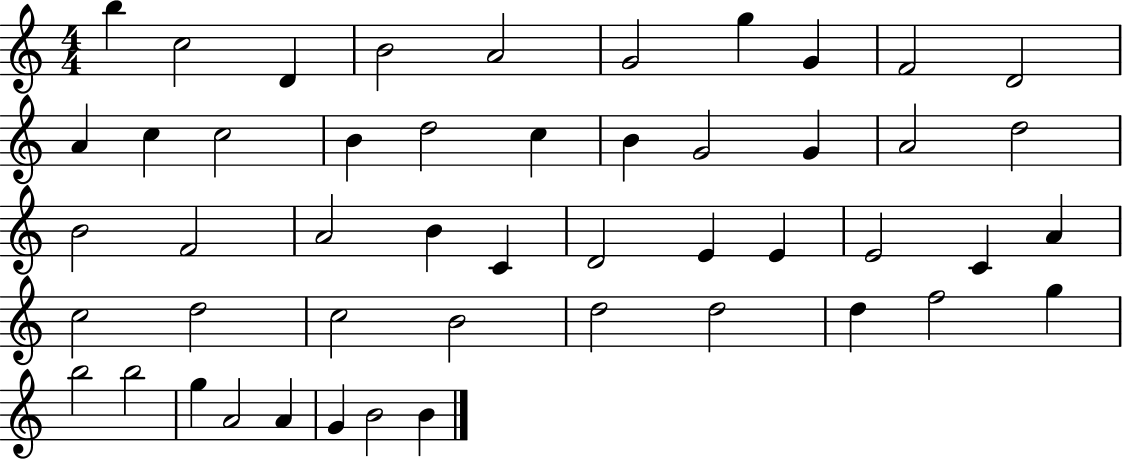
B5/q C5/h D4/q B4/h A4/h G4/h G5/q G4/q F4/h D4/h A4/q C5/q C5/h B4/q D5/h C5/q B4/q G4/h G4/q A4/h D5/h B4/h F4/h A4/h B4/q C4/q D4/h E4/q E4/q E4/h C4/q A4/q C5/h D5/h C5/h B4/h D5/h D5/h D5/q F5/h G5/q B5/h B5/h G5/q A4/h A4/q G4/q B4/h B4/q